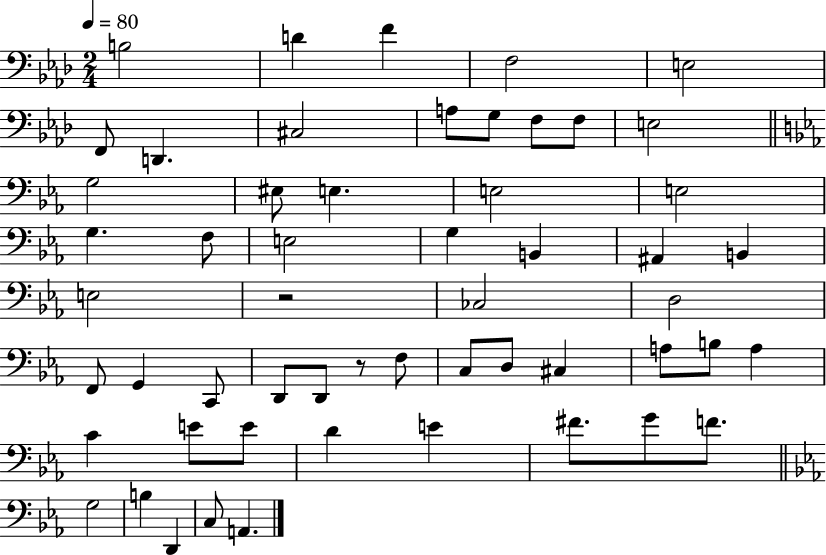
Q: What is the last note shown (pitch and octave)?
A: A2